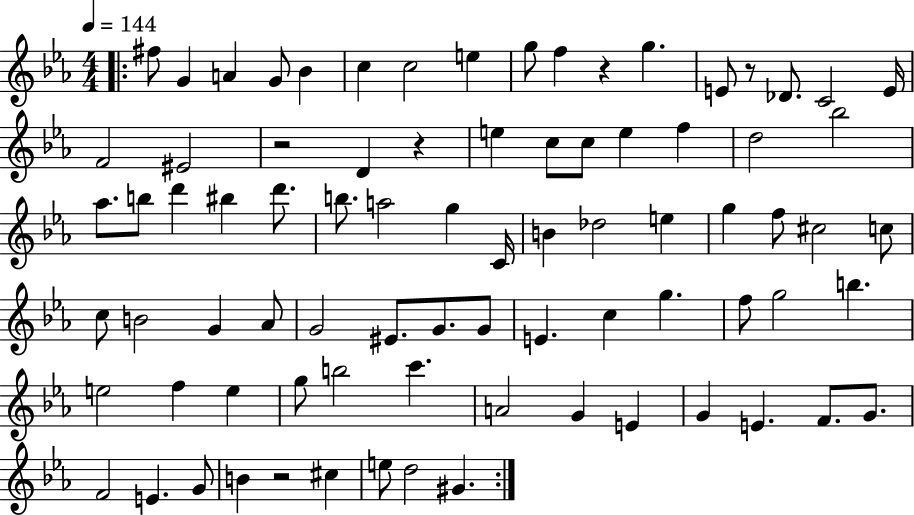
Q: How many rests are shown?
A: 5